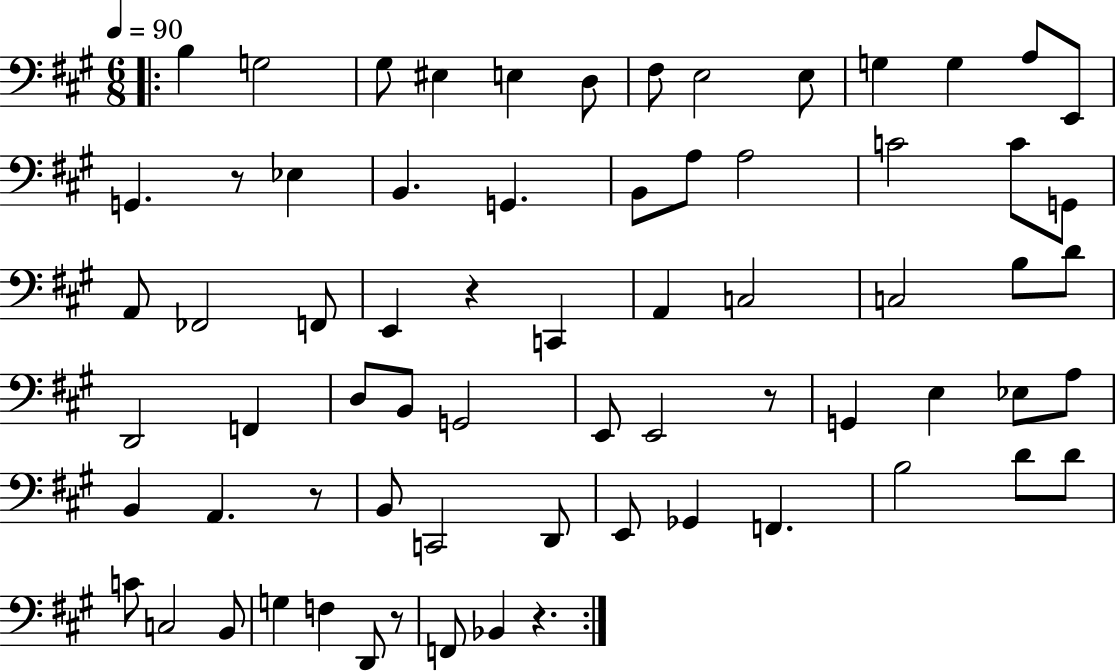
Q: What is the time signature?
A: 6/8